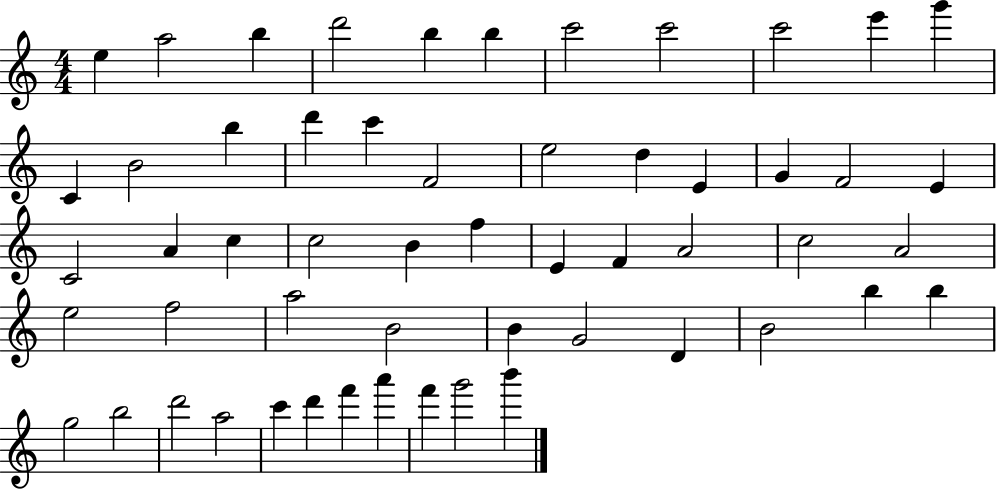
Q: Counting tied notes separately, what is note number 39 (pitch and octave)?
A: B4